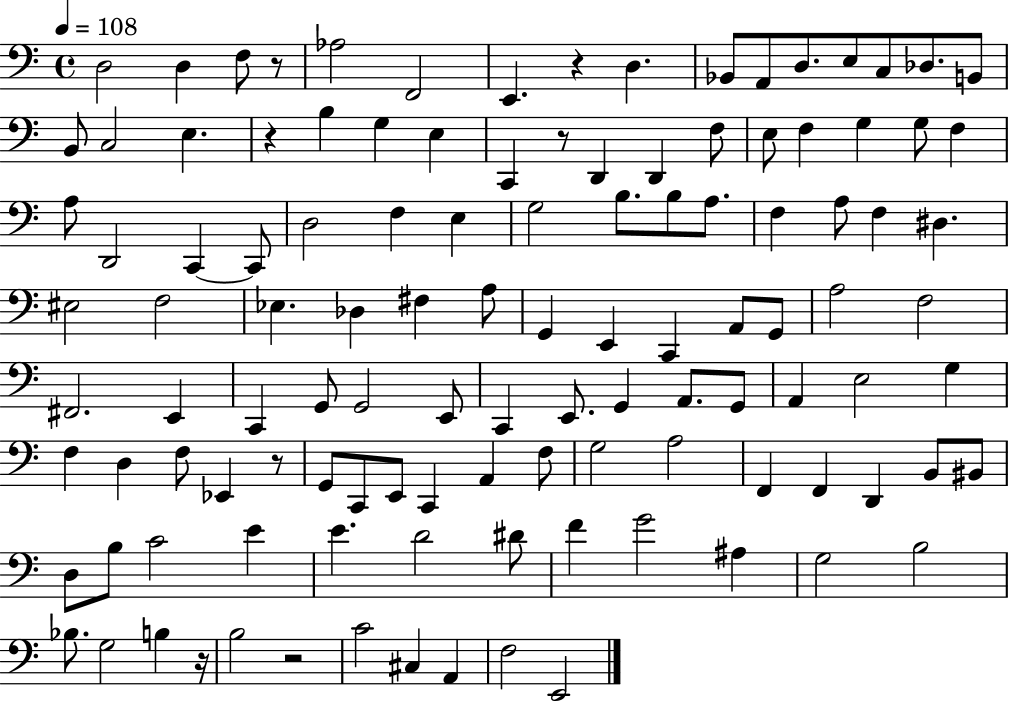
{
  \clef bass
  \time 4/4
  \defaultTimeSignature
  \key c \major
  \tempo 4 = 108
  d2 d4 f8 r8 | aes2 f,2 | e,4. r4 d4. | bes,8 a,8 d8. e8 c8 des8. b,8 | \break b,8 c2 e4. | r4 b4 g4 e4 | c,4 r8 d,4 d,4 f8 | e8 f4 g4 g8 f4 | \break a8 d,2 c,4~ c,8 | d2 f4 e4 | g2 b8. b8 a8. | f4 a8 f4 dis4. | \break eis2 f2 | ees4. des4 fis4 a8 | g,4 e,4 c,4 a,8 g,8 | a2 f2 | \break fis,2. e,4 | c,4 g,8 g,2 e,8 | c,4 e,8. g,4 a,8. g,8 | a,4 e2 g4 | \break f4 d4 f8 ees,4 r8 | g,8 c,8 e,8 c,4 a,4 f8 | g2 a2 | f,4 f,4 d,4 b,8 bis,8 | \break d8 b8 c'2 e'4 | e'4. d'2 dis'8 | f'4 g'2 ais4 | g2 b2 | \break bes8. g2 b4 r16 | b2 r2 | c'2 cis4 a,4 | f2 e,2 | \break \bar "|."
}